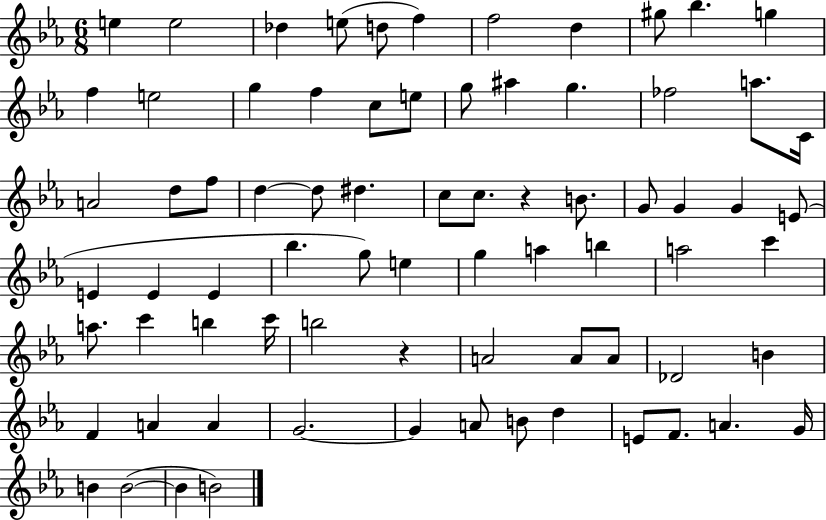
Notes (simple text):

E5/q E5/h Db5/q E5/e D5/e F5/q F5/h D5/q G#5/e Bb5/q. G5/q F5/q E5/h G5/q F5/q C5/e E5/e G5/e A#5/q G5/q. Fb5/h A5/e. C4/s A4/h D5/e F5/e D5/q D5/e D#5/q. C5/e C5/e. R/q B4/e. G4/e G4/q G4/q E4/e E4/q E4/q E4/q Bb5/q. G5/e E5/q G5/q A5/q B5/q A5/h C6/q A5/e. C6/q B5/q C6/s B5/h R/q A4/h A4/e A4/e Db4/h B4/q F4/q A4/q A4/q G4/h. G4/q A4/e B4/e D5/q E4/e F4/e. A4/q. G4/s B4/q B4/h B4/q B4/h